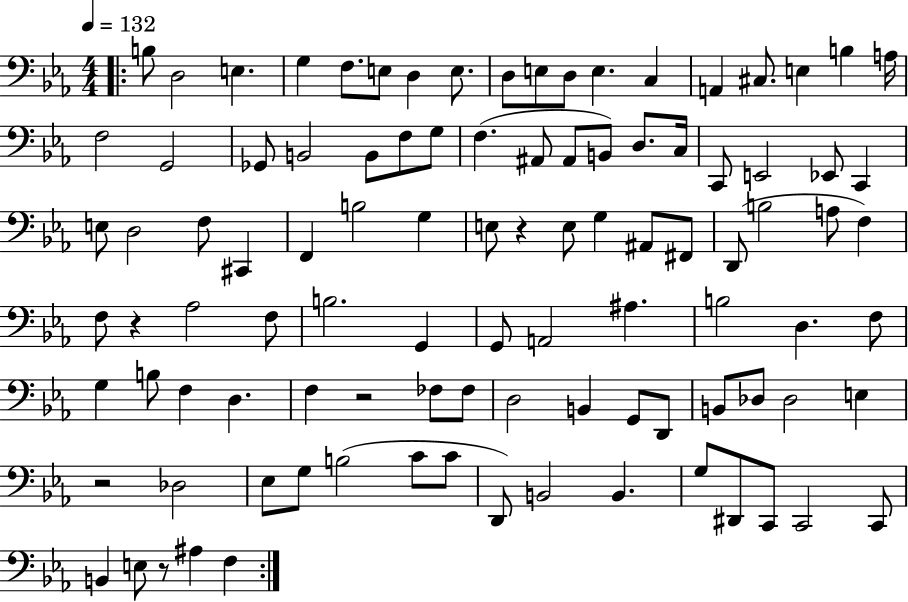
X:1
T:
M:4/4
L:1/8
Q:1/4=132
K:Eb clef=bass
|: =B, D,4 =E,3 | G,2 F,3/2 =E, D,2 =E,3/2 | D, =E, D, =E,3 C,2 | =A,,2 ^C,3/2 =E,2 =B,2 =A,/2 |
F,4 G,,4 | _G,, =B,,4 =B,, F, =G, | (F,3 ^A,, ^A,, =B,,) D,3/2 C,/2 | C,, =E,,4 _E,, C,,2 |
=E, D,4 F, ^C,,2 | F,,2 =B,4 G,2 | =E, z2 =E, G,2 ^A,, ^F,, | (D,, =B,4 =A, F,2) |
F, z2 A,4 F, | =B,6 G,,2 | G,, =A,,4 ^A,3 | =B,4 D,3 F, |
G,2 =B, F,2 D,3 | F,2 z4 _F, _F, | D,4 =B,,2 G,, D,, | =B,, _D, _D,4 =E,2 |
z4 _D,4 | E, G, (=B,4 C C | D,,) =B,,4 =B,,3 | G, ^D,, C,, C,,4 C,, |
=B,,2 =E, z ^A,2 F,2 :|